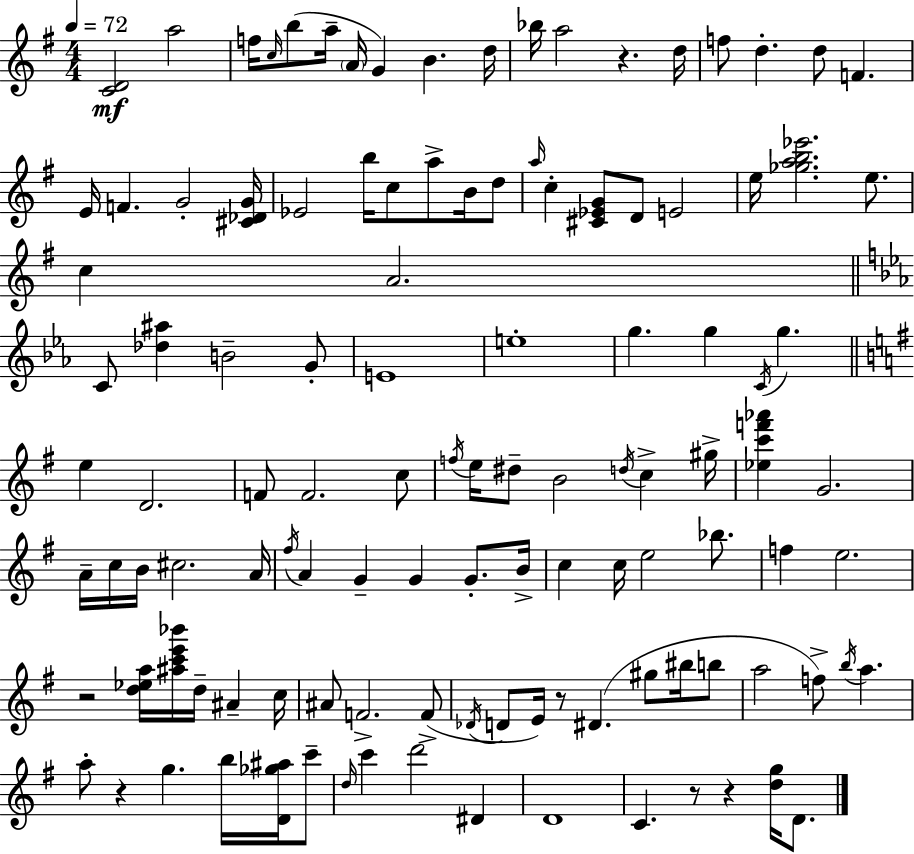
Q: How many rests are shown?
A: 6